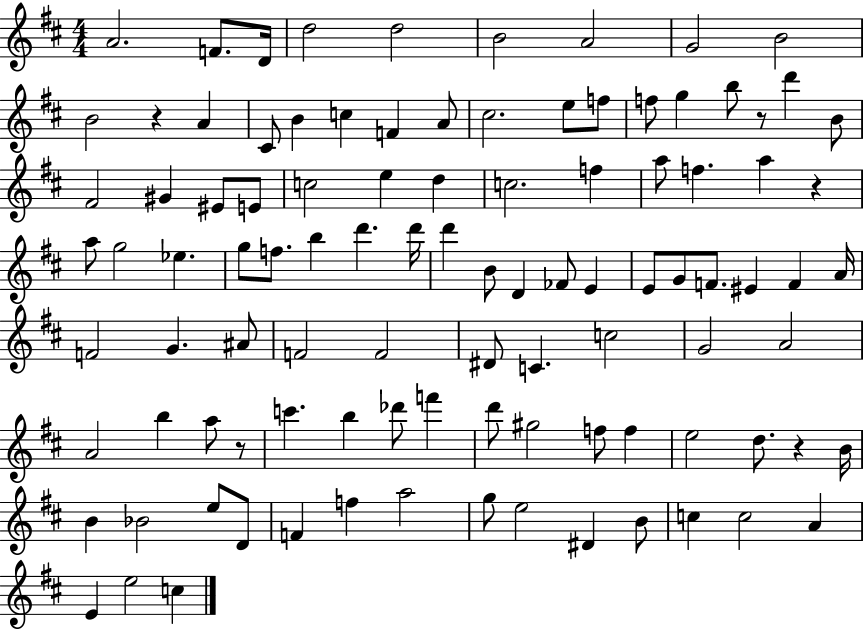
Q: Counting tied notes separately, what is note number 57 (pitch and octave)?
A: G4